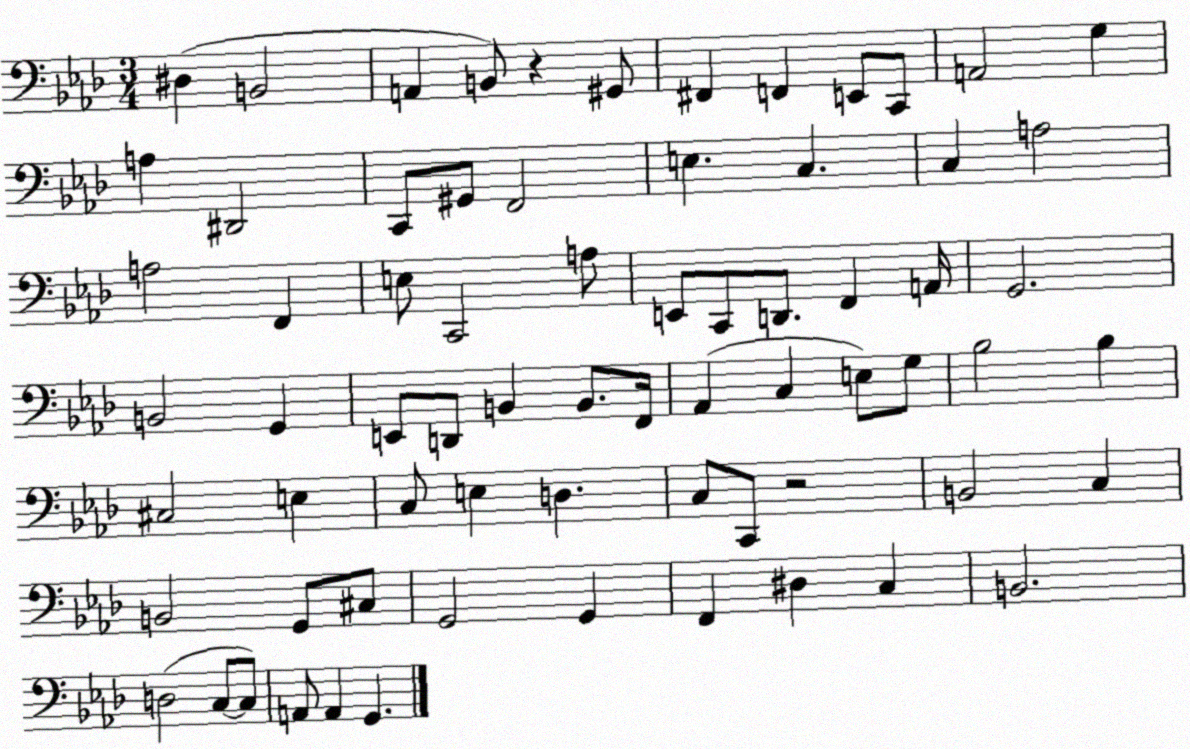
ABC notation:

X:1
T:
M:3/4
L:1/8
K:Ab clef=bass
(^D,2 =B,,4 | =A,,2 =B,,) z2 ^G,, | ^F,,2 =F,,2 =E,, C,, | =A,,4 G,2 |
=A,2 ^D,,4 | C,, ^G,, F,,4 | =E,3 C,3 | C,2 =A,4 |
=A,4 F,,2 | =E, C,,4 =A, | =E,, C,, =D,,3/2 F,,2 =A,,/2 | G,,6 |
=B,,4 G,,2 | =E,, =D,, =B,,2 =B,,3/2 F,,/2 | (A,,2 C,2 =E,) G, | B,4 B,2 |
^C,4 =E,2 | C, =E,2 =D,3 | C, C,, z4 | =B,,4 C,2 |
=B,,4 G,, ^C, | G,,4 G,,2 | F,,2 ^D,2 C,2 | =B,,6 |
(=D,4 C,- C,) | =A,, =A,,2 G,,3 |]